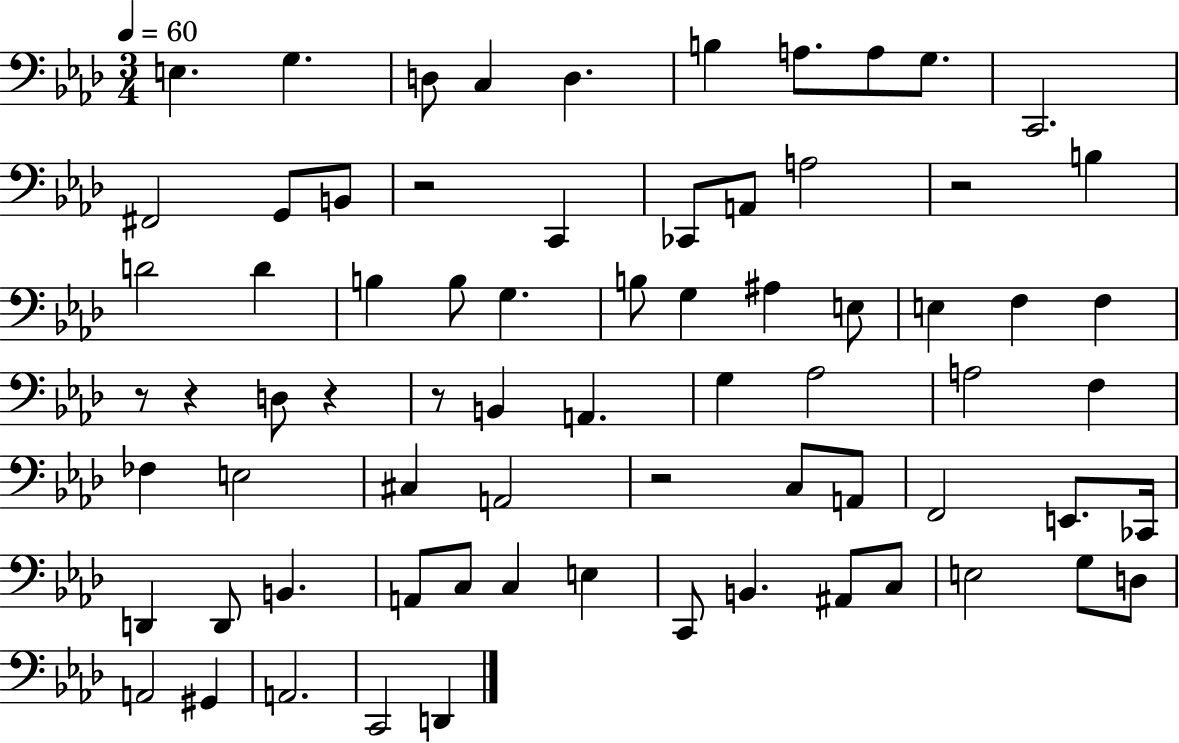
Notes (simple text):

E3/q. G3/q. D3/e C3/q D3/q. B3/q A3/e. A3/e G3/e. C2/h. F#2/h G2/e B2/e R/h C2/q Cb2/e A2/e A3/h R/h B3/q D4/h D4/q B3/q B3/e G3/q. B3/e G3/q A#3/q E3/e E3/q F3/q F3/q R/e R/q D3/e R/q R/e B2/q A2/q. G3/q Ab3/h A3/h F3/q Fb3/q E3/h C#3/q A2/h R/h C3/e A2/e F2/h E2/e. Cb2/s D2/q D2/e B2/q. A2/e C3/e C3/q E3/q C2/e B2/q. A#2/e C3/e E3/h G3/e D3/e A2/h G#2/q A2/h. C2/h D2/q